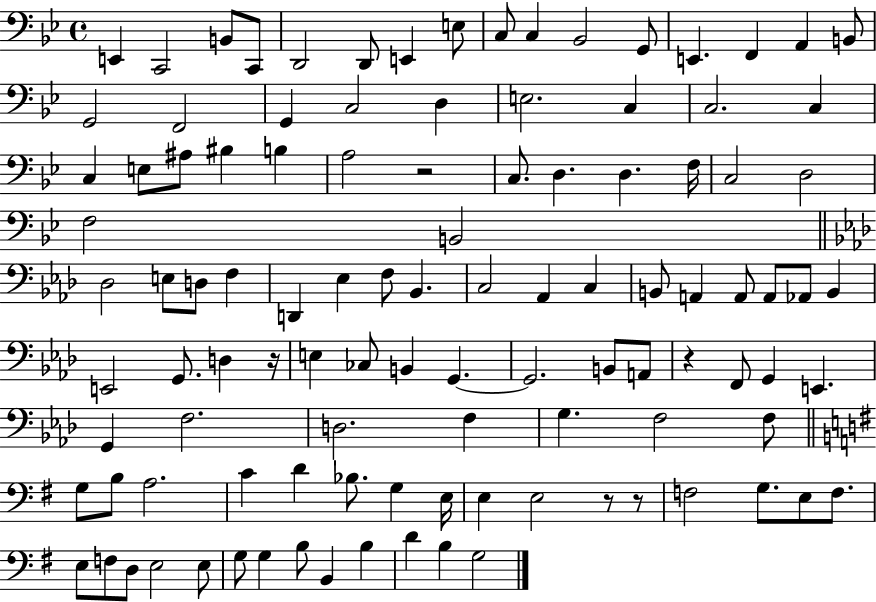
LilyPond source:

{
  \clef bass
  \time 4/4
  \defaultTimeSignature
  \key bes \major
  e,4 c,2 b,8 c,8 | d,2 d,8 e,4 e8 | c8 c4 bes,2 g,8 | e,4. f,4 a,4 b,8 | \break g,2 f,2 | g,4 c2 d4 | e2. c4 | c2. c4 | \break c4 e8 ais8 bis4 b4 | a2 r2 | c8. d4. d4. f16 | c2 d2 | \break f2 b,2 | \bar "||" \break \key aes \major des2 e8 d8 f4 | d,4 ees4 f8 bes,4. | c2 aes,4 c4 | b,8 a,4 a,8 a,8 aes,8 b,4 | \break e,2 g,8. d4 r16 | e4 ces8 b,4 g,4.~ | g,2. b,8 a,8 | r4 f,8 g,4 e,4. | \break g,4 f2. | d2. f4 | g4. f2 f8 | \bar "||" \break \key g \major g8 b8 a2. | c'4 d'4 bes8. g4 e16 | e4 e2 r8 r8 | f2 g8. e8 f8. | \break e8 f8 d8 e2 e8 | g8 g4 b8 b,4 b4 | d'4 b4 g2 | \bar "|."
}